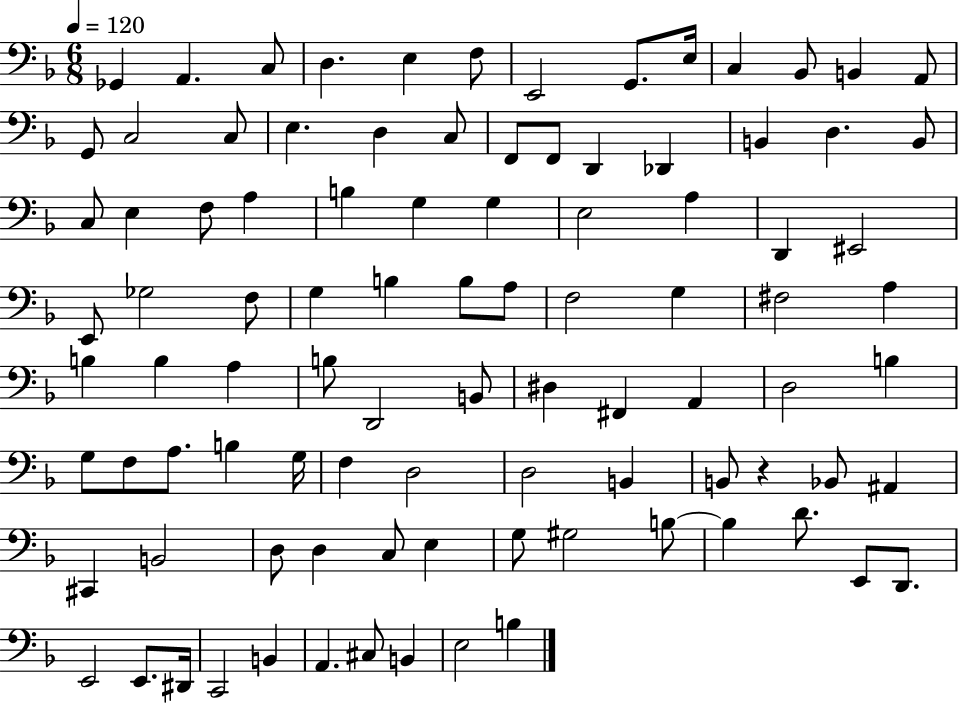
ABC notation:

X:1
T:
M:6/8
L:1/8
Q:1/4=120
K:F clef=bass
_G,,2 A,,3 C, | D,3 E,2 F, | E,,4 G,,3/2 E,/2 | C,2 B,, =B,,2 A,, |
G,, C,4 C, | E,3 D,2 C, | F,, F,, D,,2 _D,,2 | =B,,2 D,3 =B,, |
C, E,2 F, A,2 | =B,2 G,2 G,2 | E,4 A,2 | D,,2 ^E,,4 |
E,, _G,4 F, | G,2 =B,2 =B, A, | F,4 G,2 | ^F,4 A,2 |
=B,2 =B,2 A,2 | =B, D,,4 =B,, | ^D,2 ^F,,2 A,,2 | D,4 =B,2 |
G, F, A,3/2 =B,2 G,/2 | F,2 D,4 | D,4 =B,,2 | =B,, z2 _B,, ^A,,2 |
^C,,2 =B,,4 | D, D,2 C, E,2 | G, ^G,4 =B,- | =B,2 D3/2 E,, D,,3/2 |
E,,4 E,,3/2 ^D,,/2 | C,,4 =B,,2 | A,,3 ^C, =B,,2 | E,4 =B,2 |]